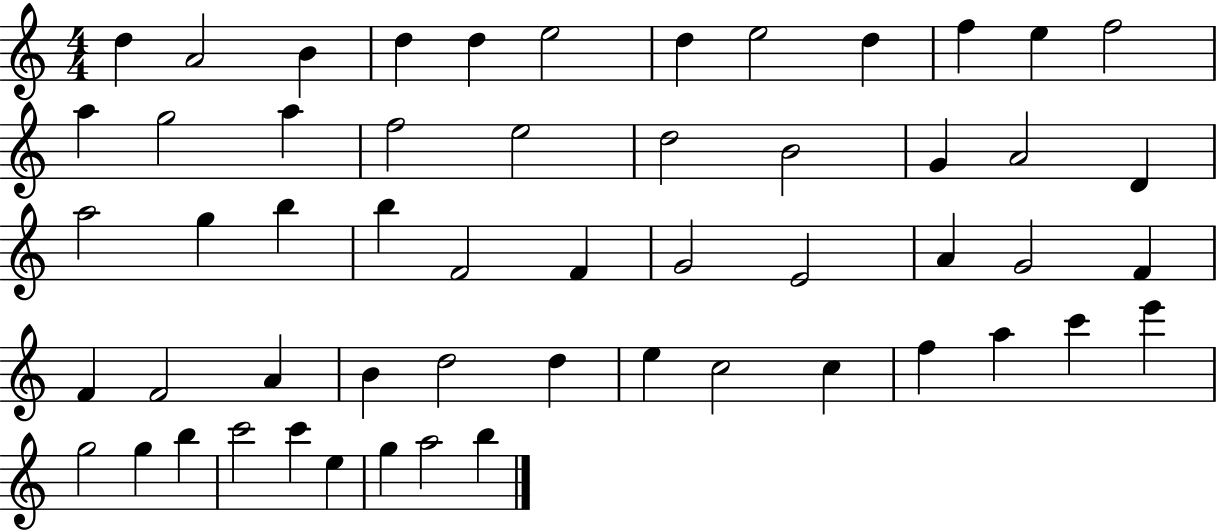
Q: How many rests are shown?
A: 0